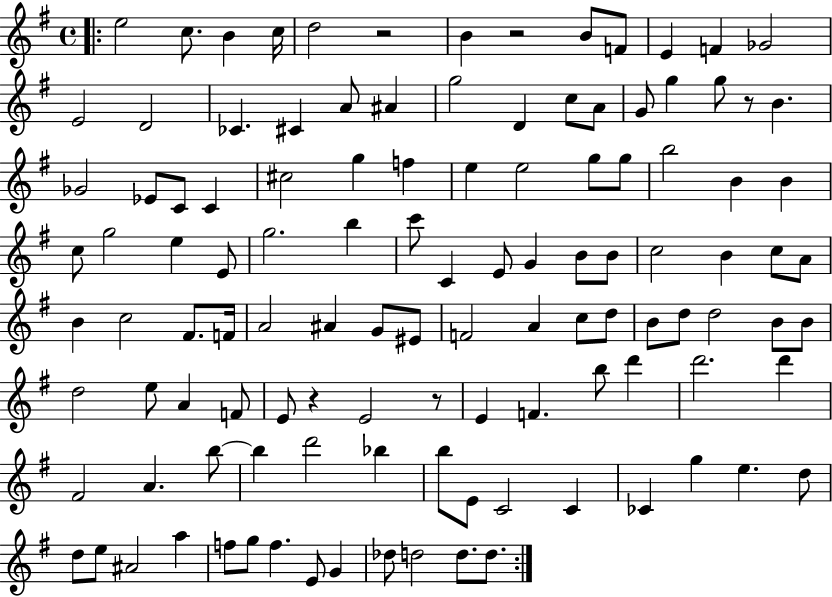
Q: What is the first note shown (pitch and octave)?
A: E5